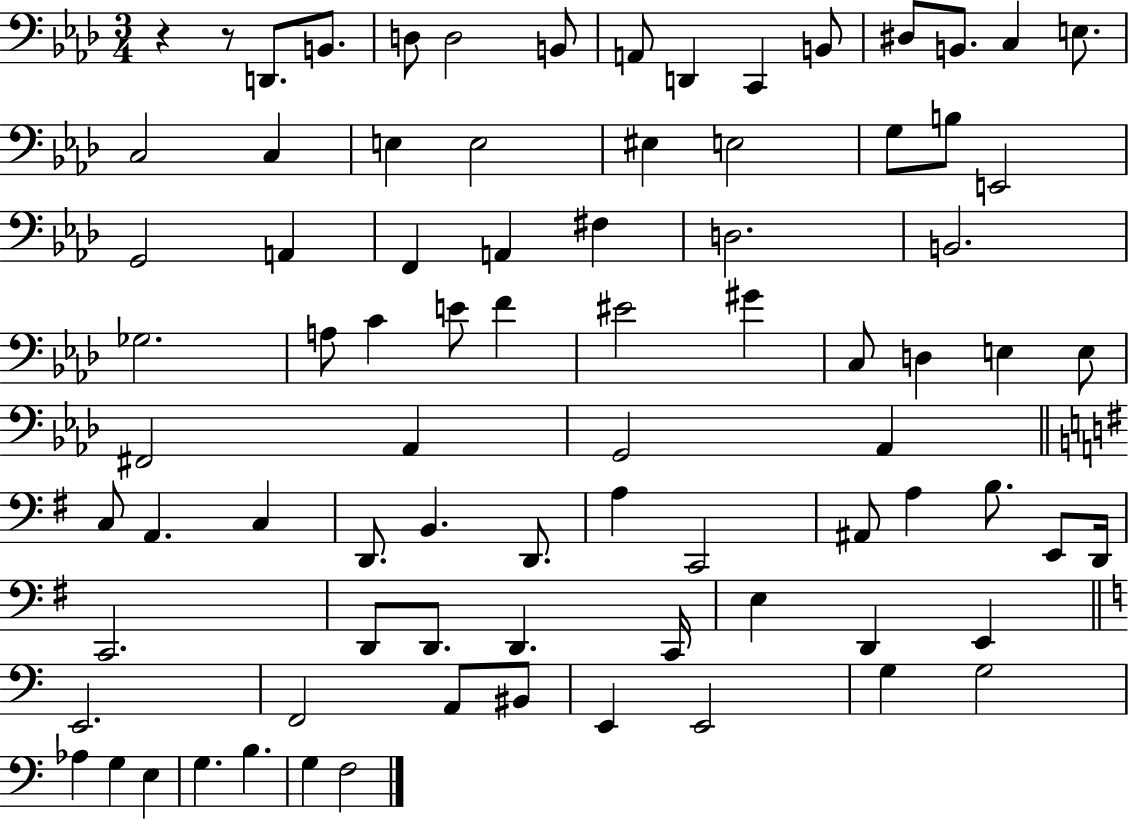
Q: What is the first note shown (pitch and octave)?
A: D2